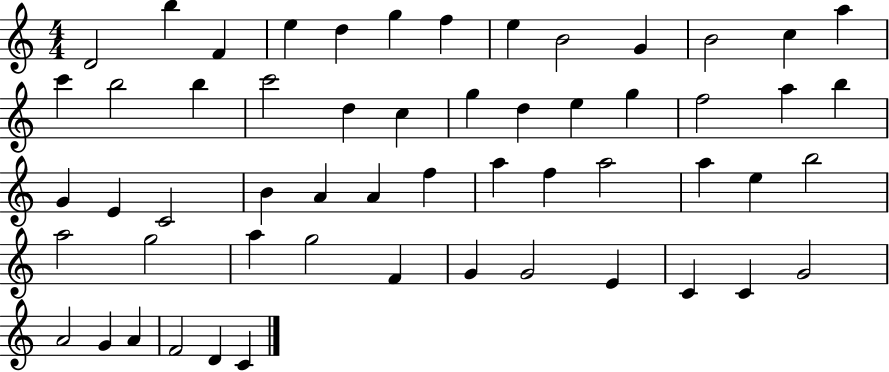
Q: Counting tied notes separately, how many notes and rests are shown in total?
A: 56